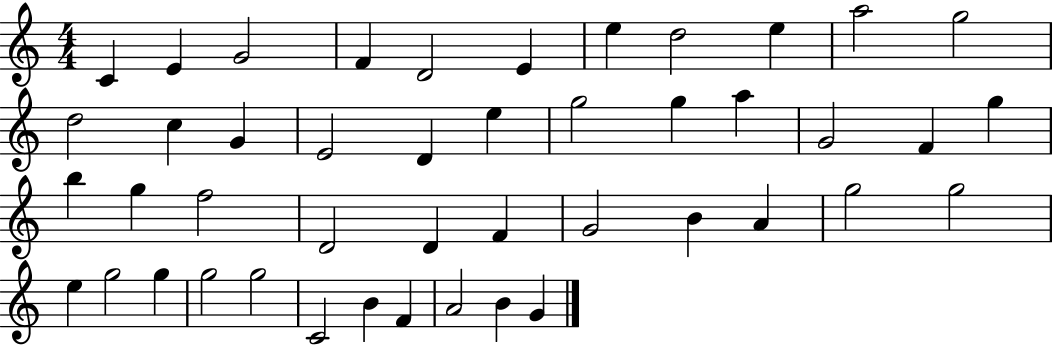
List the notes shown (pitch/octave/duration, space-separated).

C4/q E4/q G4/h F4/q D4/h E4/q E5/q D5/h E5/q A5/h G5/h D5/h C5/q G4/q E4/h D4/q E5/q G5/h G5/q A5/q G4/h F4/q G5/q B5/q G5/q F5/h D4/h D4/q F4/q G4/h B4/q A4/q G5/h G5/h E5/q G5/h G5/q G5/h G5/h C4/h B4/q F4/q A4/h B4/q G4/q